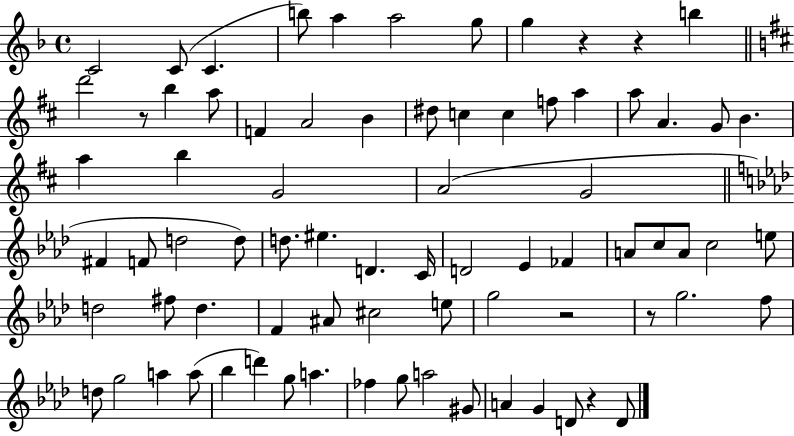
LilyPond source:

{
  \clef treble
  \time 4/4
  \defaultTimeSignature
  \key f \major
  c'2 c'8( c'4. | b''8) a''4 a''2 g''8 | g''4 r4 r4 b''4 | \bar "||" \break \key b \minor d'''2 r8 b''4 a''8 | f'4 a'2 b'4 | dis''8 c''4 c''4 f''8 a''4 | a''8 a'4. g'8 b'4. | \break a''4 b''4 g'2 | a'2( g'2 | \bar "||" \break \key aes \major fis'4 f'8 d''2 d''8) | d''8. eis''4. d'4. c'16 | d'2 ees'4 fes'4 | a'8 c''8 a'8 c''2 e''8 | \break d''2 fis''8 d''4. | f'4 ais'8 cis''2 e''8 | g''2 r2 | r8 g''2. f''8 | \break d''8 g''2 a''4 a''8( | bes''4 d'''4) g''8 a''4. | fes''4 g''8 a''2 gis'8 | a'4 g'4 d'8 r4 d'8 | \break \bar "|."
}